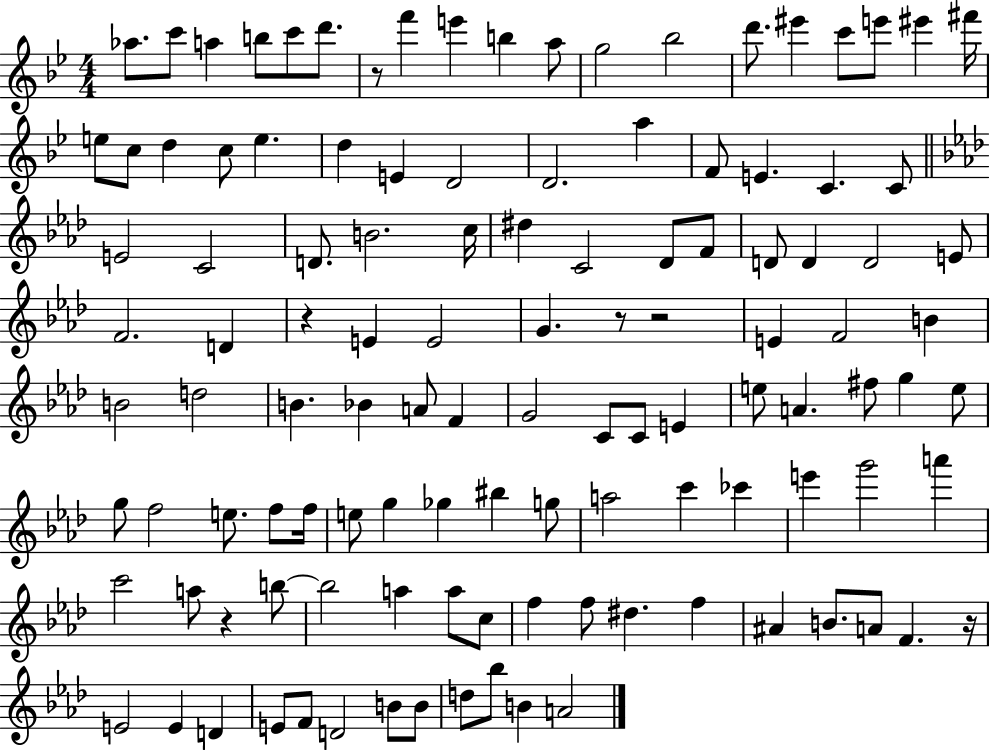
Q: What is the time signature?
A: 4/4